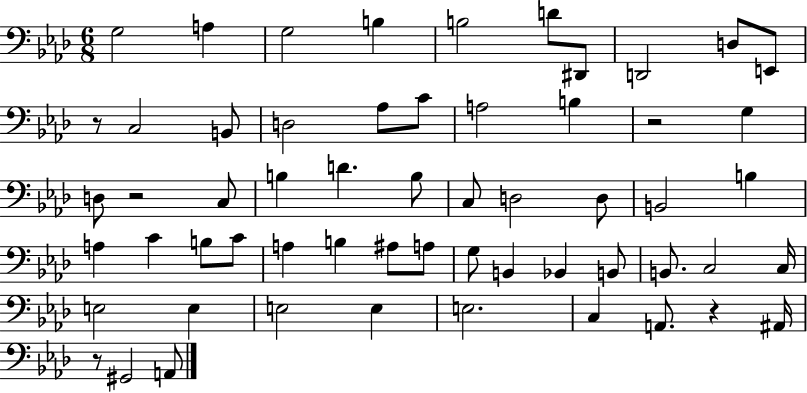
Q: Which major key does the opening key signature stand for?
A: Ab major